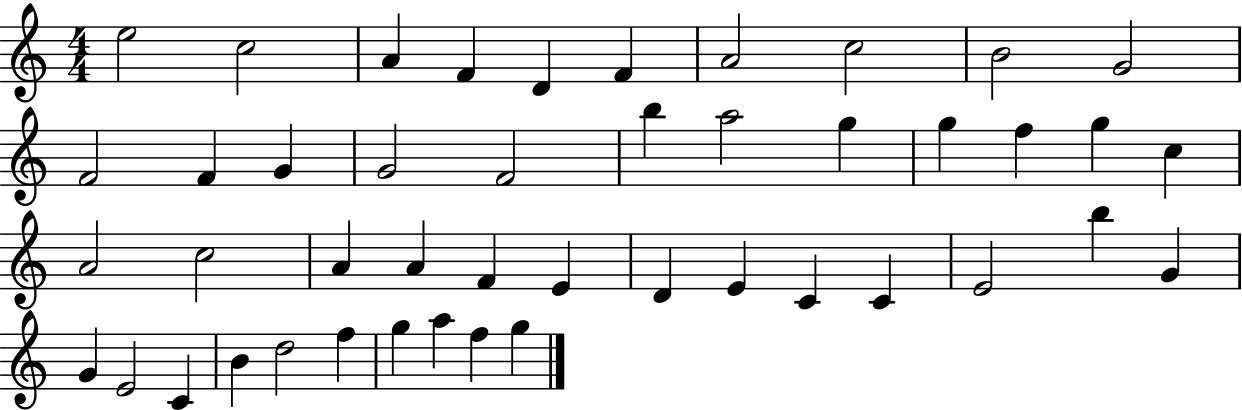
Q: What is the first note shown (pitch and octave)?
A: E5